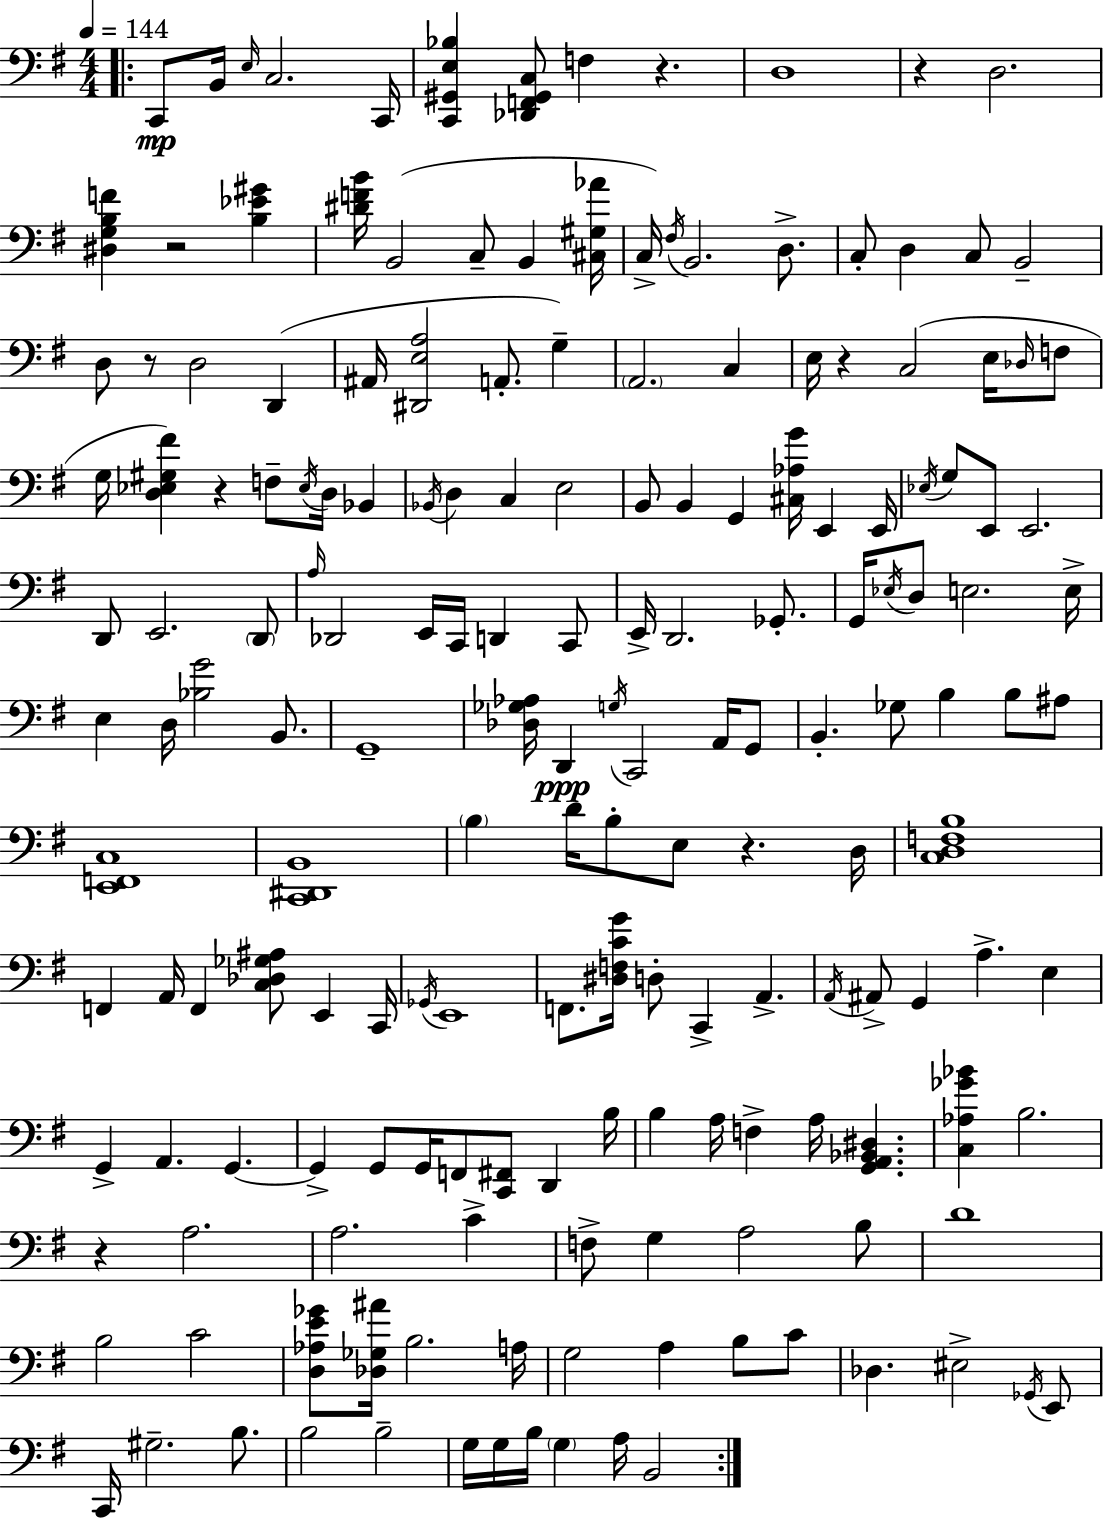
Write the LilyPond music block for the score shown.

{
  \clef bass
  \numericTimeSignature
  \time 4/4
  \key g \major
  \tempo 4 = 144
  \repeat volta 2 { \bar ".|:" c,8\mp b,16 \grace { e16 } c2. c,16 | <c, gis, e bes>4 <des, f, gis, c>8 f4 r4. | d1 | r4 d2. | \break <dis g b f'>4 r2 <b ees' gis'>4 | <dis' f' b'>16 b,2( c8-- b,4 <cis gis aes'>16 | c16->) \acciaccatura { fis16 } b,2. d8.-> | c8-. d4 c8 b,2-- | \break d8 r8 d2 d,4( | ais,16 <dis, e a>2 a,8.-. g4--) | \parenthesize a,2. c4 | e16 r4 c2( e16 \grace { des16 } f8 | \break g16 <d ees gis fis'>4) r4 f8-- \acciaccatura { ees16 } d16 bes,4 | \acciaccatura { bes,16 } d4 c4 e2 | b,8 b,4 g,4 <cis aes g'>16 e,4 e,16 | \acciaccatura { ees16 } g8 e,8 e,2. | \break d,8 e,2. \parenthesize d,8 | \grace { a16 } des,2 e,16 c,16 d,4 c,8 | e,16-> d,2. ges,8.-. | g,16 \acciaccatura { ees16 } d8 e2. e16-> | \break e4 d16 <bes g'>2 b,8. | g,1-- | <des ges aes>16 d,4\ppp \acciaccatura { g16 } c,2 a,16 g,8 | b,4.-. ges8 b4 b8 ais8 | \break <e, f, c>1 | <c, dis, b,>1 | \parenthesize b4 d'16 b8-. e8 r4. d16 | <c d f b>1 | \break f,4 a,16 f,4 <c des ges ais>8 e,4 c,16 | \acciaccatura { ges,16 } e,1 | f,8. <dis f c' g'>16 d8-. c,4-> a,4.-> | \acciaccatura { a,16 } ais,8-> g,4 a4.-> e4 | \break g,4-> a,4. g,4.~ | g,4-> g,8 g,16 f,8 <c, fis,>8 d,4 b16 | b4 a16 f4-> a16 <g, a, bes, dis>4. | <c aes ges' bes'>4 b2. | \break r4 a2. | a2. c'4-> | f8-> g4 a2 b8 | d'1 | \break b2 c'2 | <d aes e' ges'>8 <des ges ais'>16 b2. a16 | g2 a4 b8 c'8 | des4. eis2-> \acciaccatura { ges,16 } e,8 | \break c,16 gis2.-- b8. | b2 b2-- | g16 g16 b16 \parenthesize g4 a16 b,2 | }
}